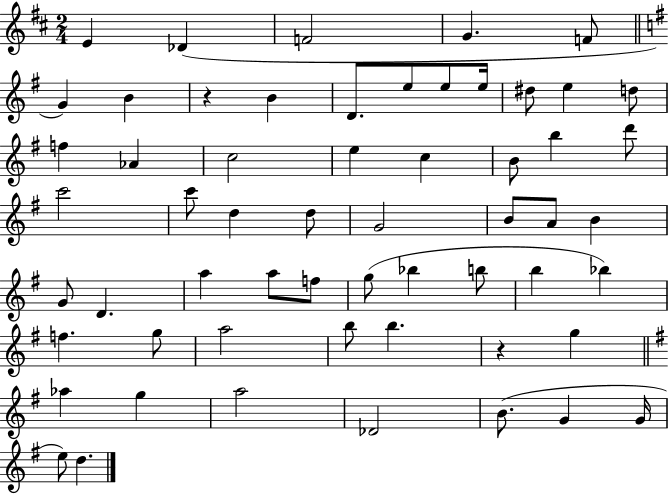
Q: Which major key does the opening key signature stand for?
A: D major